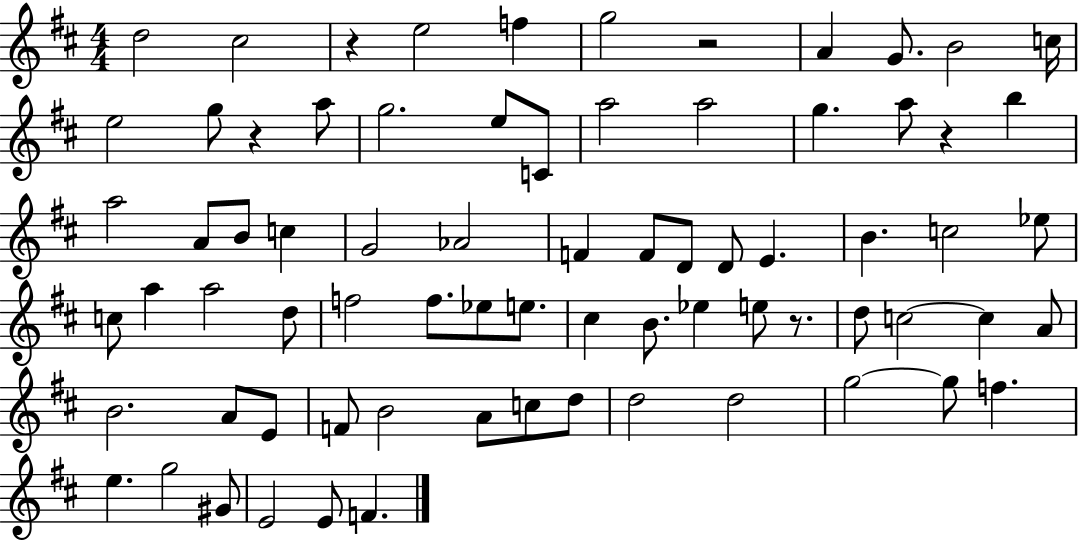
X:1
T:
M:4/4
L:1/8
K:D
d4 c4 | z2 e4 =f2 | g4 z4 | A2 G3/2 B4 =c/2 |
e4 g z2 a | g6 e =C | a4 a4 | g3 a z2 b2 |
a4 A B =c2 | G4 _A4 | =F2 =F D D E3 | B3 =c4 _e |
=c a2 a4 d | =f4 =f3/2 _e =e3/2 | c2 B3/2 _e2 =e z3/2 | d =c4- =c2 A |
B6 A E | =F B4 A =c d | d4 d4 | g4- g =f3 |
e3 g4 ^G | E4 E =F3 |]